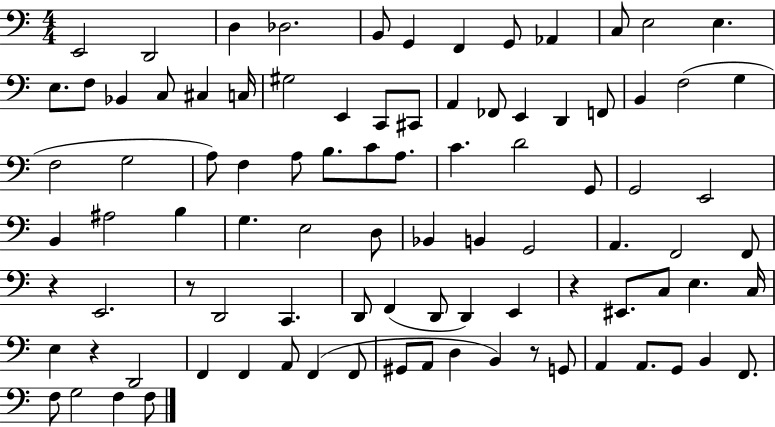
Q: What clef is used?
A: bass